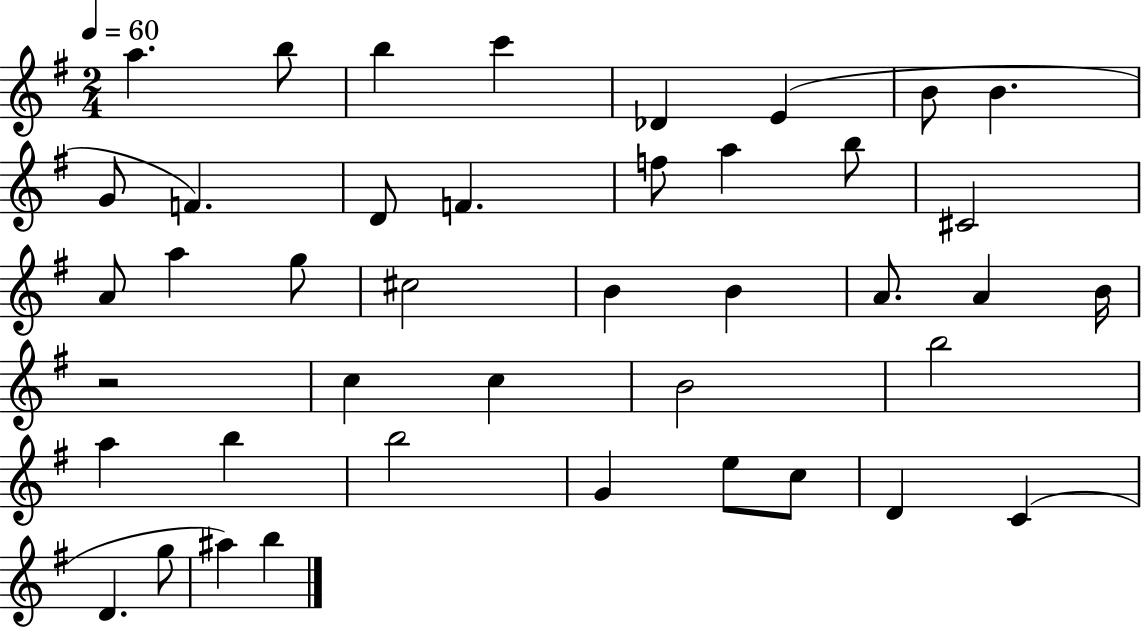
X:1
T:
M:2/4
L:1/8
Q:1/4=60
K:G
a3 b | b2 c'2 | _D2 (E2 | B B3 |
G =F3) | D =F3 | =f a2 b | ^C4 |
A a2 g | ^c4 | B2 B2 | A3/2 A2 B/2 |
z4 | c2 c2 | B4 | b4 |
a2 b2 | b4 | G2 e c | D2 (C2 |
D3 g | ^a2) b2 |]